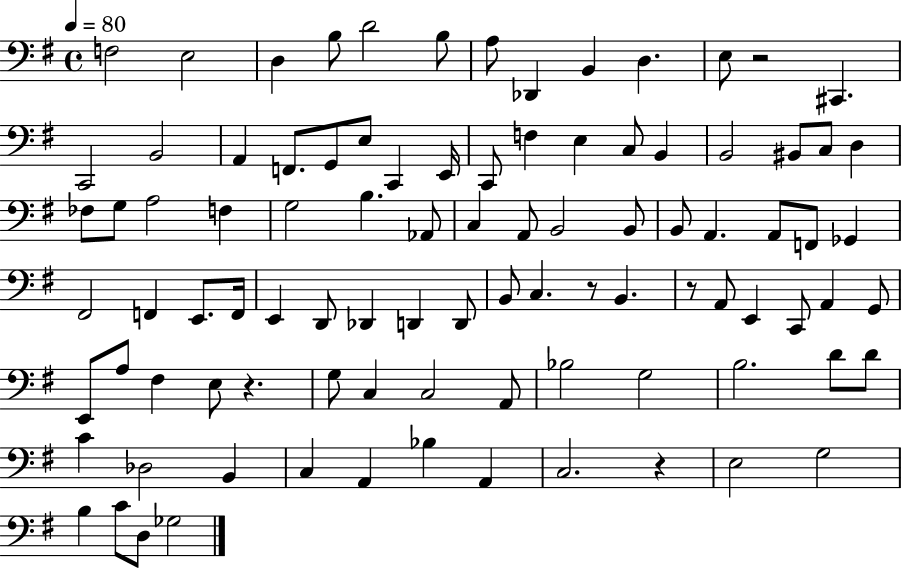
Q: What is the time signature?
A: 4/4